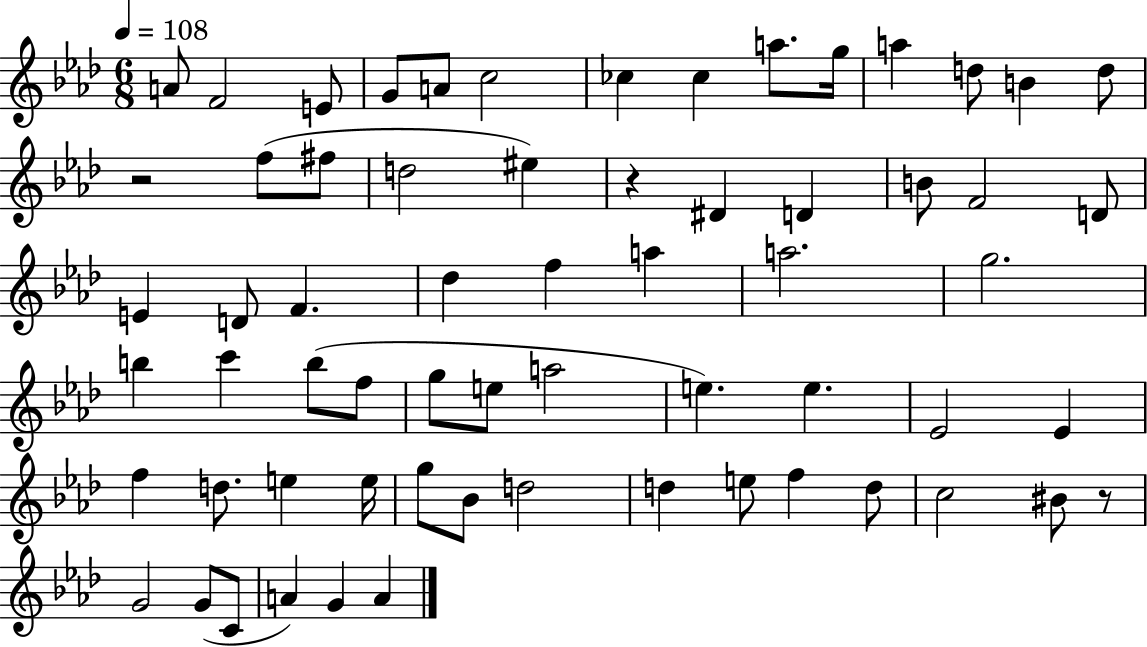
{
  \clef treble
  \numericTimeSignature
  \time 6/8
  \key aes \major
  \tempo 4 = 108
  a'8 f'2 e'8 | g'8 a'8 c''2 | ces''4 ces''4 a''8. g''16 | a''4 d''8 b'4 d''8 | \break r2 f''8( fis''8 | d''2 eis''4) | r4 dis'4 d'4 | b'8 f'2 d'8 | \break e'4 d'8 f'4. | des''4 f''4 a''4 | a''2. | g''2. | \break b''4 c'''4 b''8( f''8 | g''8 e''8 a''2 | e''4.) e''4. | ees'2 ees'4 | \break f''4 d''8. e''4 e''16 | g''8 bes'8 d''2 | d''4 e''8 f''4 d''8 | c''2 bis'8 r8 | \break g'2 g'8( c'8 | a'4) g'4 a'4 | \bar "|."
}